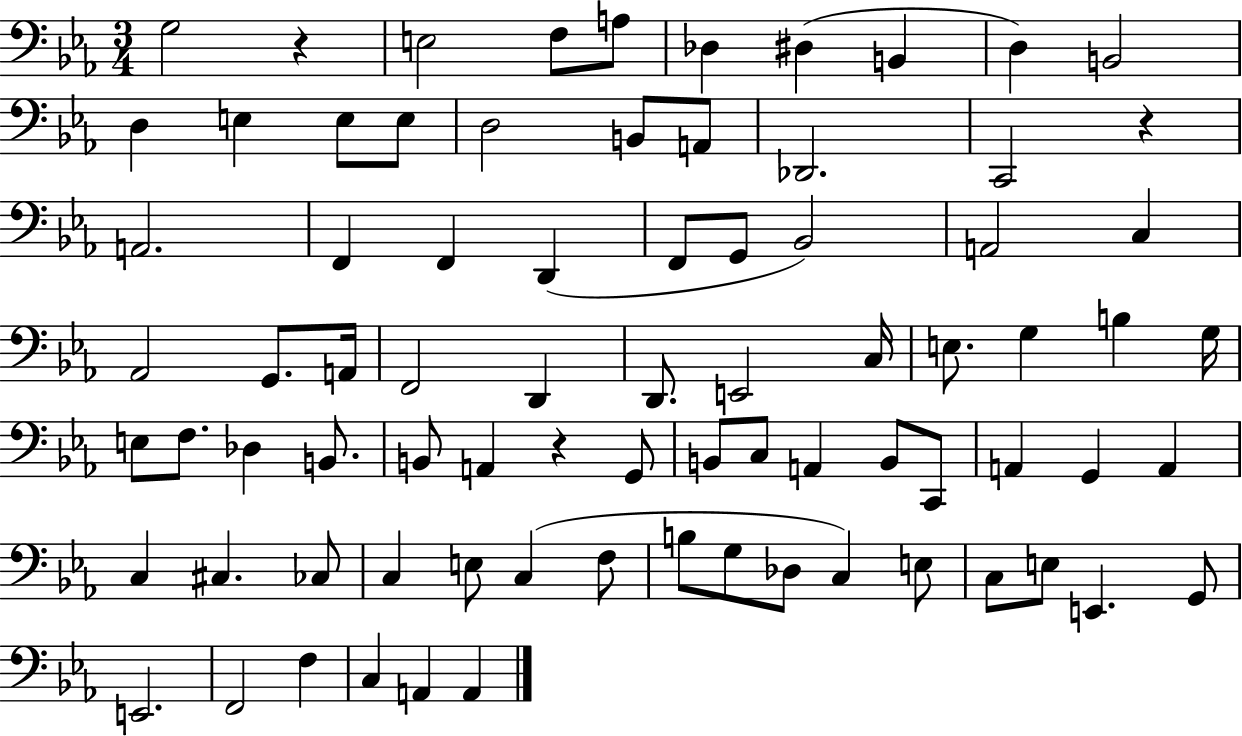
{
  \clef bass
  \numericTimeSignature
  \time 3/4
  \key ees \major
  g2 r4 | e2 f8 a8 | des4 dis4( b,4 | d4) b,2 | \break d4 e4 e8 e8 | d2 b,8 a,8 | des,2. | c,2 r4 | \break a,2. | f,4 f,4 d,4( | f,8 g,8 bes,2) | a,2 c4 | \break aes,2 g,8. a,16 | f,2 d,4 | d,8. e,2 c16 | e8. g4 b4 g16 | \break e8 f8. des4 b,8. | b,8 a,4 r4 g,8 | b,8 c8 a,4 b,8 c,8 | a,4 g,4 a,4 | \break c4 cis4. ces8 | c4 e8 c4( f8 | b8 g8 des8 c4) e8 | c8 e8 e,4. g,8 | \break e,2. | f,2 f4 | c4 a,4 a,4 | \bar "|."
}